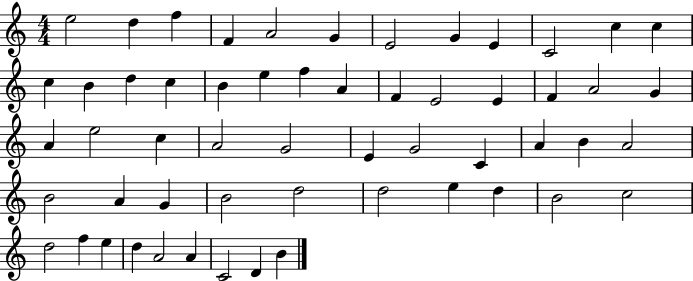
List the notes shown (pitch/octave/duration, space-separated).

E5/h D5/q F5/q F4/q A4/h G4/q E4/h G4/q E4/q C4/h C5/q C5/q C5/q B4/q D5/q C5/q B4/q E5/q F5/q A4/q F4/q E4/h E4/q F4/q A4/h G4/q A4/q E5/h C5/q A4/h G4/h E4/q G4/h C4/q A4/q B4/q A4/h B4/h A4/q G4/q B4/h D5/h D5/h E5/q D5/q B4/h C5/h D5/h F5/q E5/q D5/q A4/h A4/q C4/h D4/q B4/q